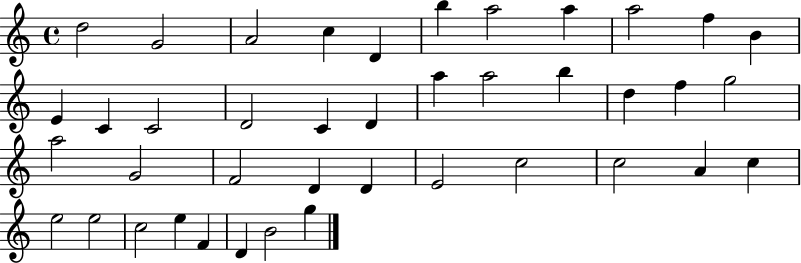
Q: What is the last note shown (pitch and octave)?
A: G5